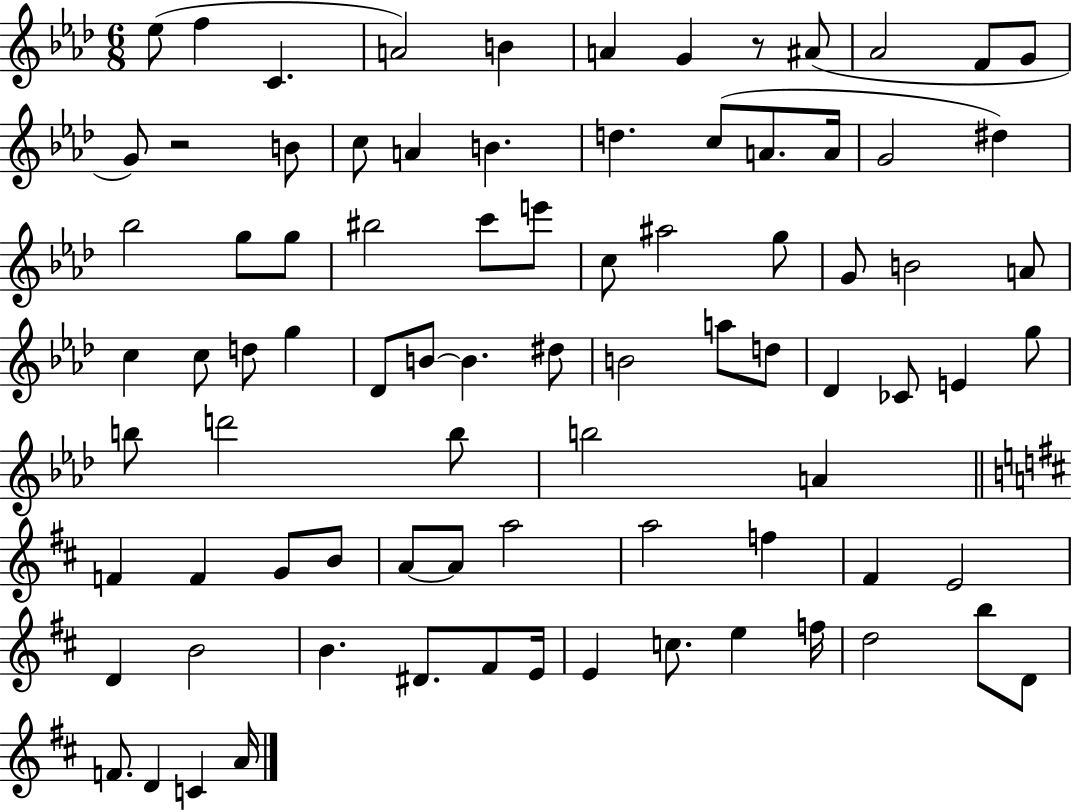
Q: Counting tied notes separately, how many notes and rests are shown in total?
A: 84